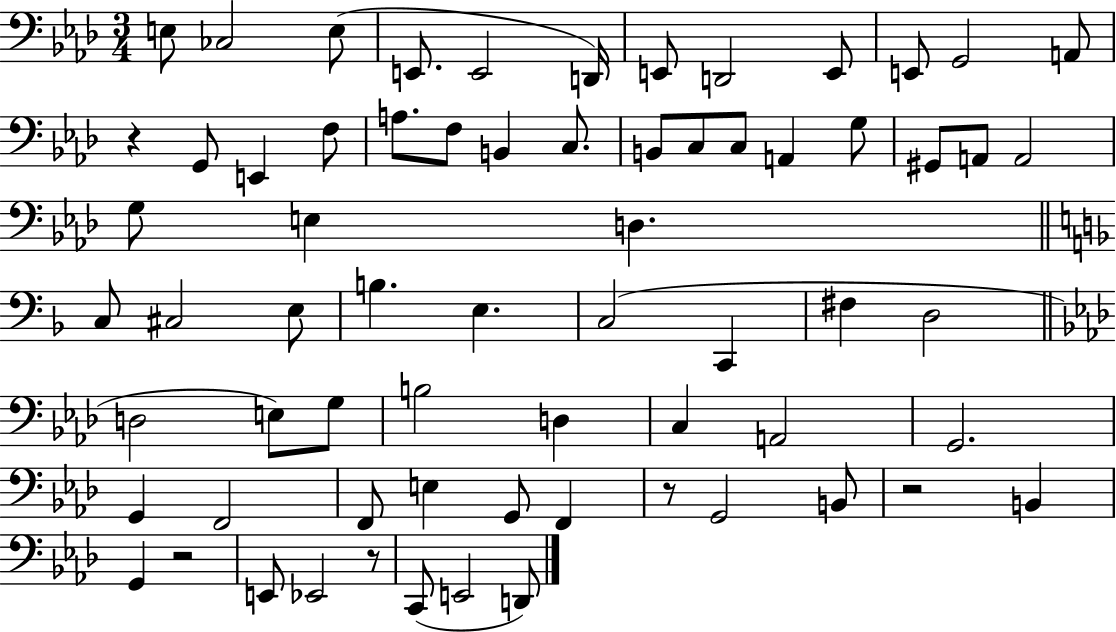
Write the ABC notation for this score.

X:1
T:
M:3/4
L:1/8
K:Ab clef=bass
=E, _C,4 (=E, | =E,,3/2 =E,,4 =D,,/2) | =E,, =D,,4 =E,, | =E,, G,,4 =A,, |
z2 G,, =E,,2 F, | =A,3/2 F, =B,,2 C,3/2 | =B,, C, C, =A,,2 G, | ^G,, =A,, =A,,4 |
G, =E,2 =D,3 ||
K:F clef=bass
C, ^C,4 E, | =B,3 E,3 | (C,4 C,,2 | ^F,2 D,4 ||
K:Ab clef=bass
=D,4 =E,) G, | =B,4 =D,2 | C,2 =A,,4 | G,,6 |
G,,2 F,,4 | F,, =E,2 G,, F,,2 | z G,,4 =B,, | z4 =B,,2 |
G,,2 z4 | =E,, _E,,4 z | (C,, =E,,4 =D,,) |]